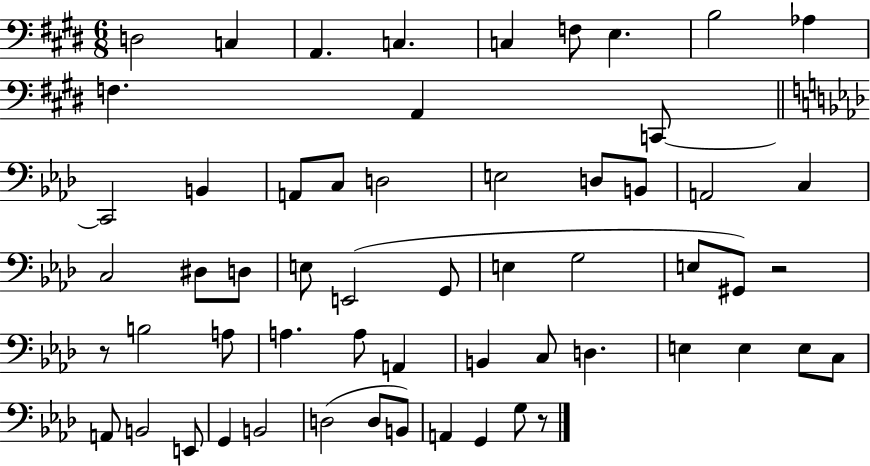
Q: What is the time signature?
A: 6/8